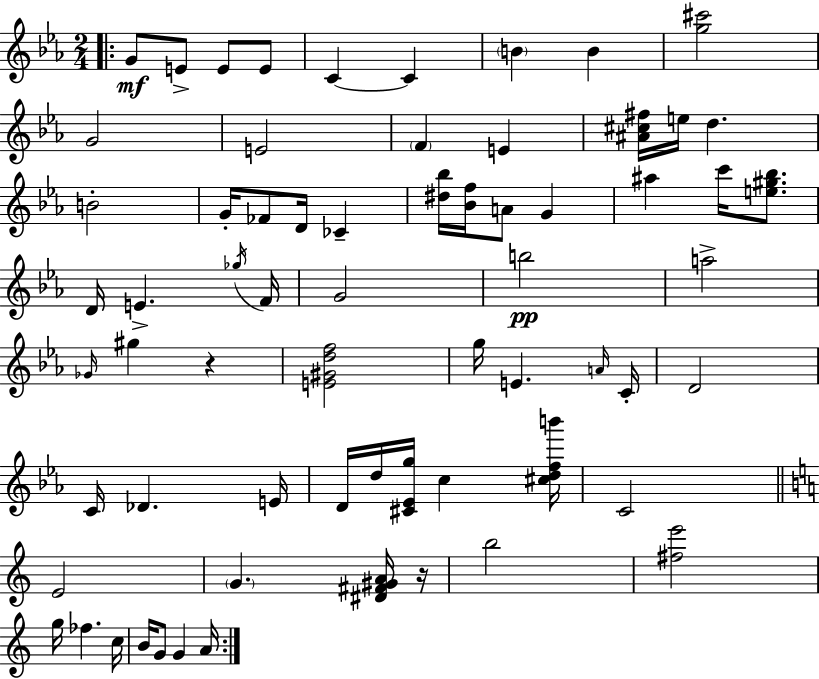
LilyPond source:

{
  \clef treble
  \numericTimeSignature
  \time 2/4
  \key ees \major
  \repeat volta 2 { \bar ".|:" g'8\mf e'8-> e'8 e'8 | c'4~ c'4 | \parenthesize b'4 b'4 | <g'' cis'''>2 | \break g'2 | e'2 | \parenthesize f'4 e'4 | <ais' cis'' fis''>16 e''16 d''4. | \break b'2-. | g'16-. fes'8 d'16 ces'4-- | <dis'' bes''>16 <bes' f''>16 a'8 g'4 | ais''4 c'''16 <e'' gis'' bes''>8. | \break d'16 e'4.-> \acciaccatura { ges''16 } f'16 | g'2 | b''2\pp | a''2-> | \break \grace { ges'16 } gis''4 r4 | <e' gis' d'' f''>2 | g''16 e'4. \grace { a'16 } c'16-. | d'2 | \break c'16 des'4. e'16 | d'16 d''16 <cis' ees' g''>16 c''4 <cis'' d'' f'' b'''>16 | c'2 | \bar "||" \break \key c \major e'2 | \parenthesize g'4. <dis' fis' gis' a'>16 r16 | b''2 | <fis'' e'''>2 | \break g''16 fes''4. c''16 | b'16 g'8 g'4 a'16 | }
}